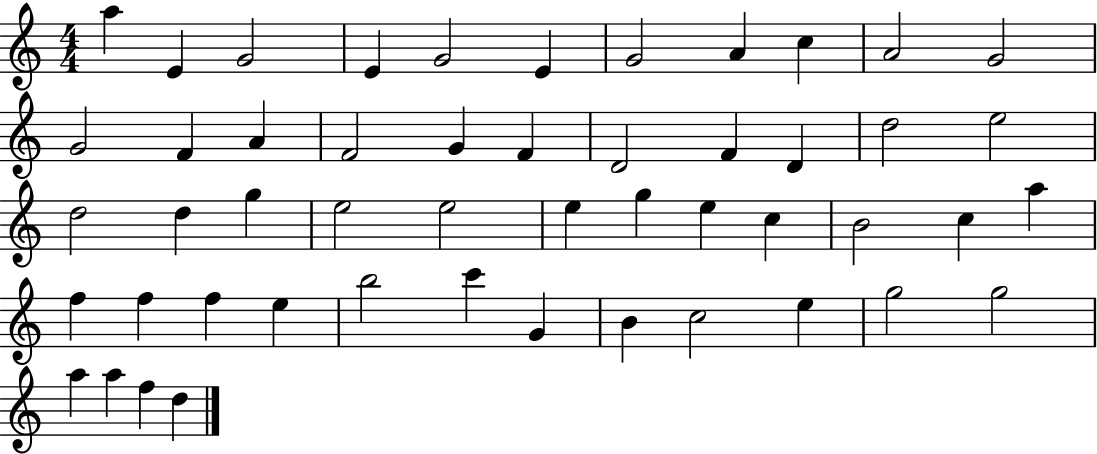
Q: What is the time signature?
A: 4/4